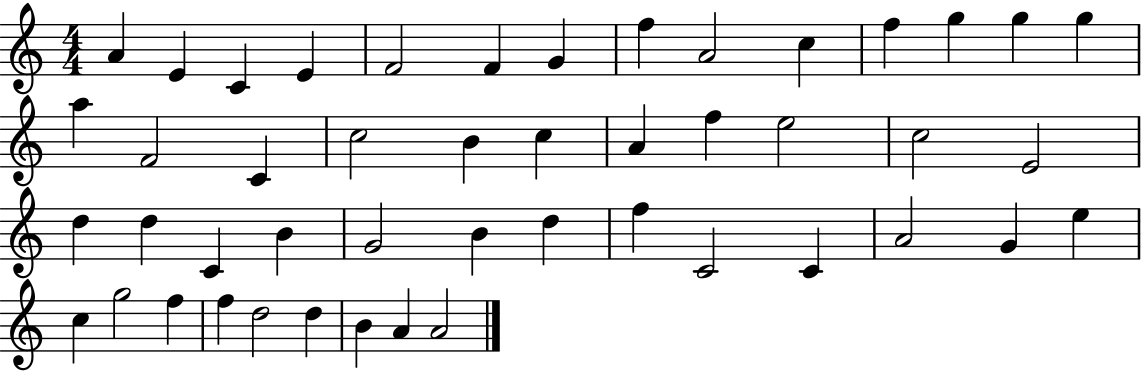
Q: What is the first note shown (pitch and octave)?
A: A4